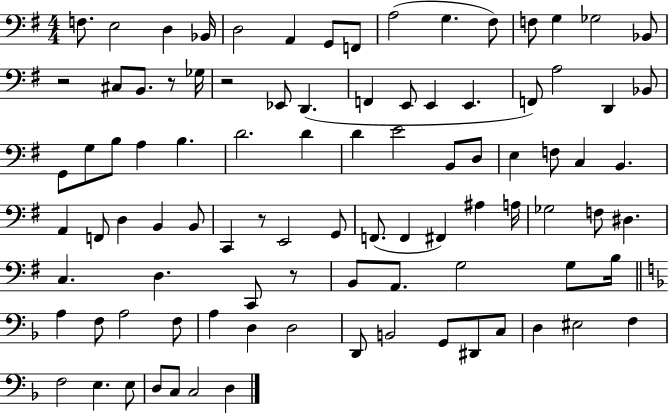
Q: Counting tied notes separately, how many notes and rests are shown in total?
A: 94